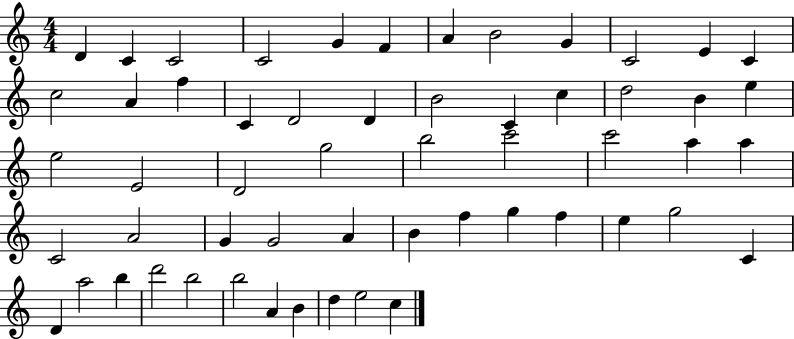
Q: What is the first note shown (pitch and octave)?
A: D4